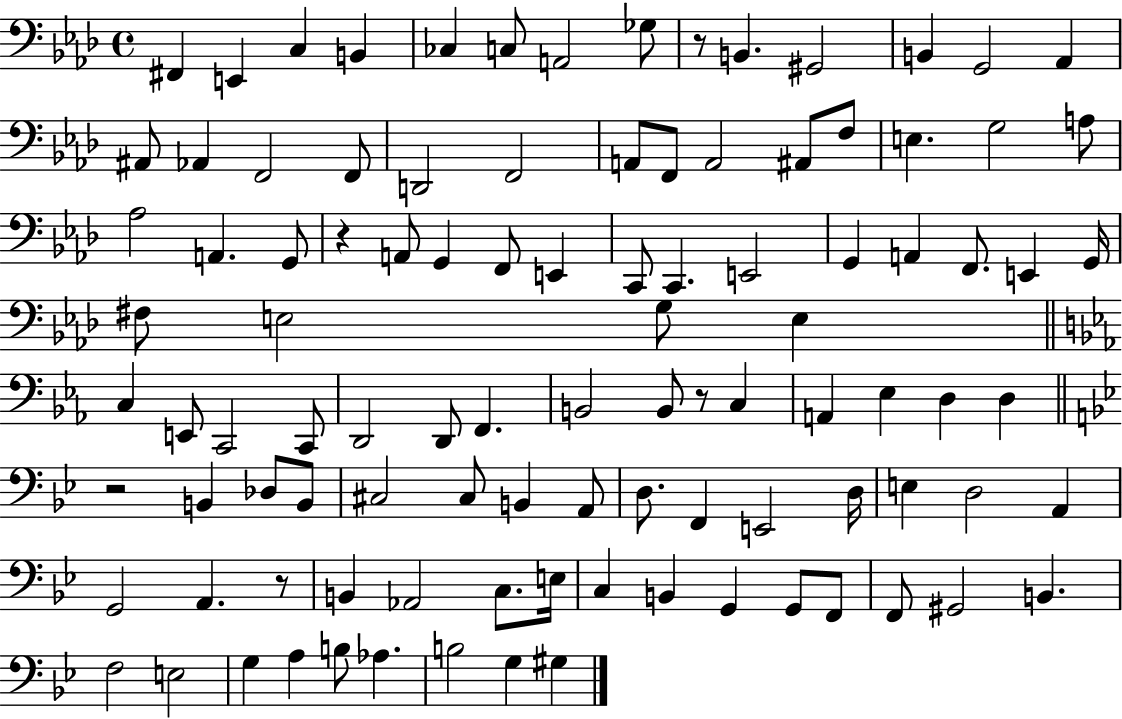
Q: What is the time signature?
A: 4/4